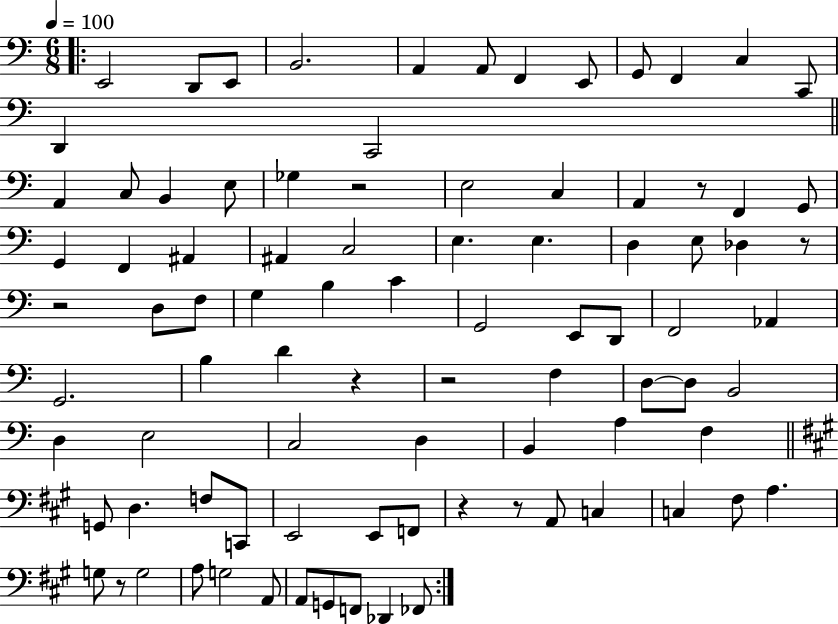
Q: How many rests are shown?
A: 9